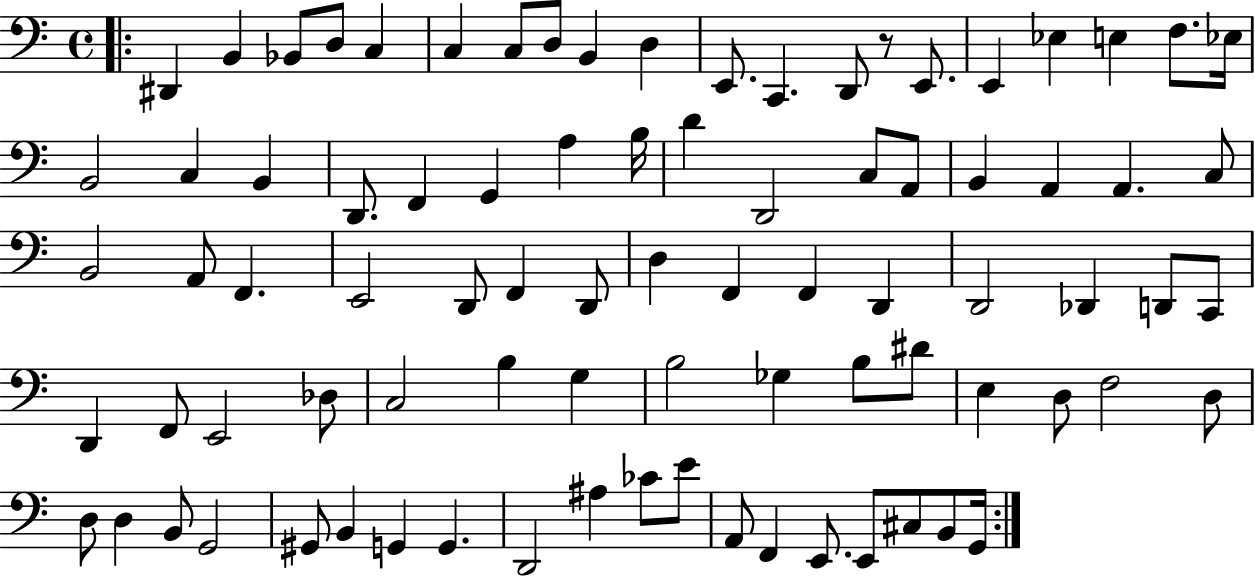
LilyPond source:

{
  \clef bass
  \time 4/4
  \defaultTimeSignature
  \key c \major
  \repeat volta 2 { \bar ".|:" dis,4 b,4 bes,8 d8 c4 | c4 c8 d8 b,4 d4 | e,8. c,4. d,8 r8 e,8. | e,4 ees4 e4 f8. ees16 | \break b,2 c4 b,4 | d,8. f,4 g,4 a4 b16 | d'4 d,2 c8 a,8 | b,4 a,4 a,4. c8 | \break b,2 a,8 f,4. | e,2 d,8 f,4 d,8 | d4 f,4 f,4 d,4 | d,2 des,4 d,8 c,8 | \break d,4 f,8 e,2 des8 | c2 b4 g4 | b2 ges4 b8 dis'8 | e4 d8 f2 d8 | \break d8 d4 b,8 g,2 | gis,8 b,4 g,4 g,4. | d,2 ais4 ces'8 e'8 | a,8 f,4 e,8. e,8 cis8 b,8 g,16 | \break }
}